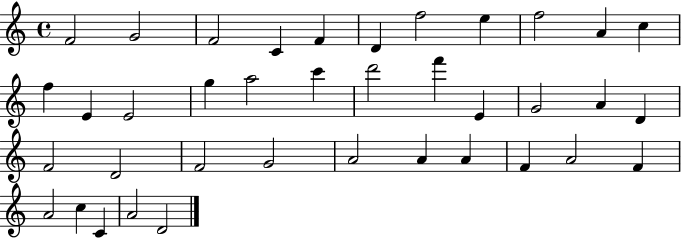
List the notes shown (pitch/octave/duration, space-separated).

F4/h G4/h F4/h C4/q F4/q D4/q F5/h E5/q F5/h A4/q C5/q F5/q E4/q E4/h G5/q A5/h C6/q D6/h F6/q E4/q G4/h A4/q D4/q F4/h D4/h F4/h G4/h A4/h A4/q A4/q F4/q A4/h F4/q A4/h C5/q C4/q A4/h D4/h